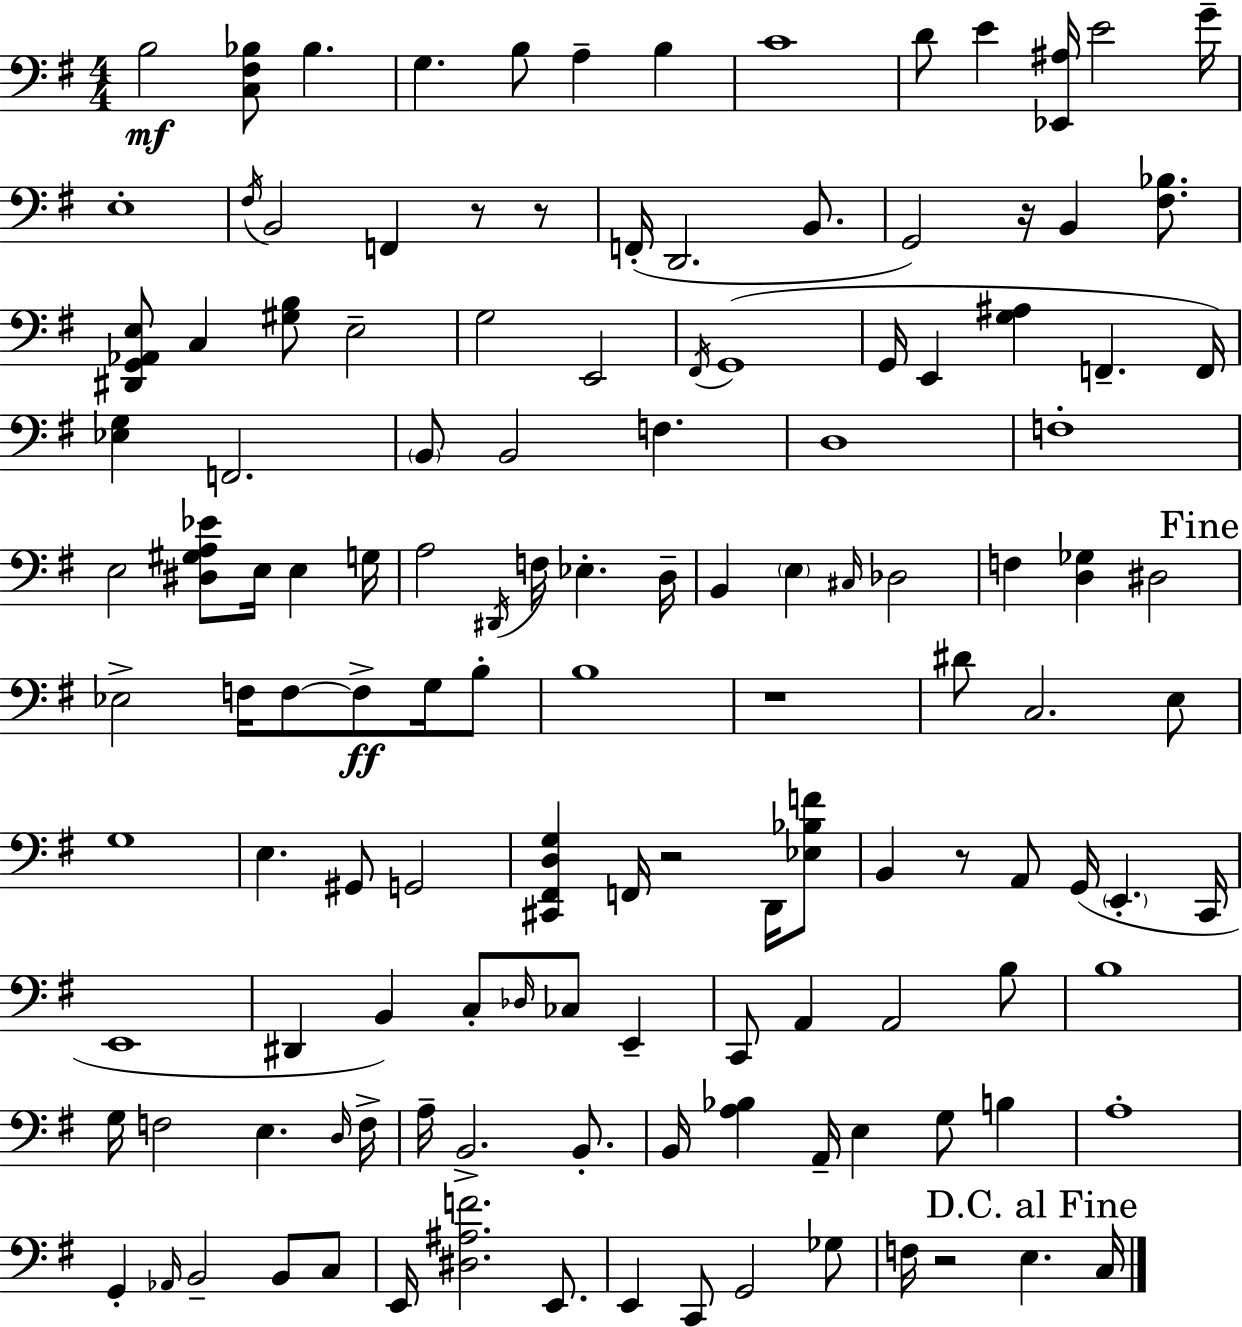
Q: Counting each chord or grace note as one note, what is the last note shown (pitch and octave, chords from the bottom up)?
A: C3